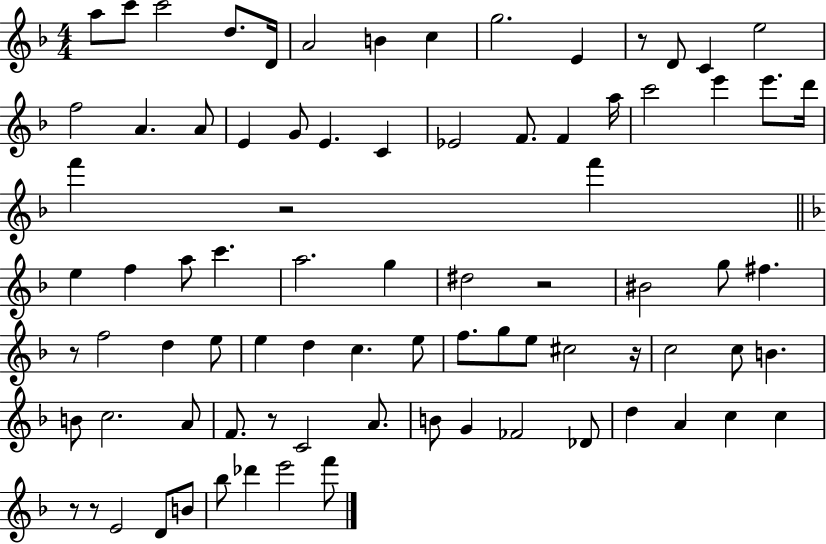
A5/e C6/e C6/h D5/e. D4/s A4/h B4/q C5/q G5/h. E4/q R/e D4/e C4/q E5/h F5/h A4/q. A4/e E4/q G4/e E4/q. C4/q Eb4/h F4/e. F4/q A5/s C6/h E6/q E6/e. D6/s F6/q R/h F6/q E5/q F5/q A5/e C6/q. A5/h. G5/q D#5/h R/h B#4/h G5/e F#5/q. R/e F5/h D5/q E5/e E5/q D5/q C5/q. E5/e F5/e. G5/e E5/e C#5/h R/s C5/h C5/e B4/q. B4/e C5/h. A4/e F4/e. R/e C4/h A4/e. B4/e G4/q Fb4/h Db4/e D5/q A4/q C5/q C5/q R/e R/e E4/h D4/e B4/e Bb5/e Db6/q E6/h F6/e